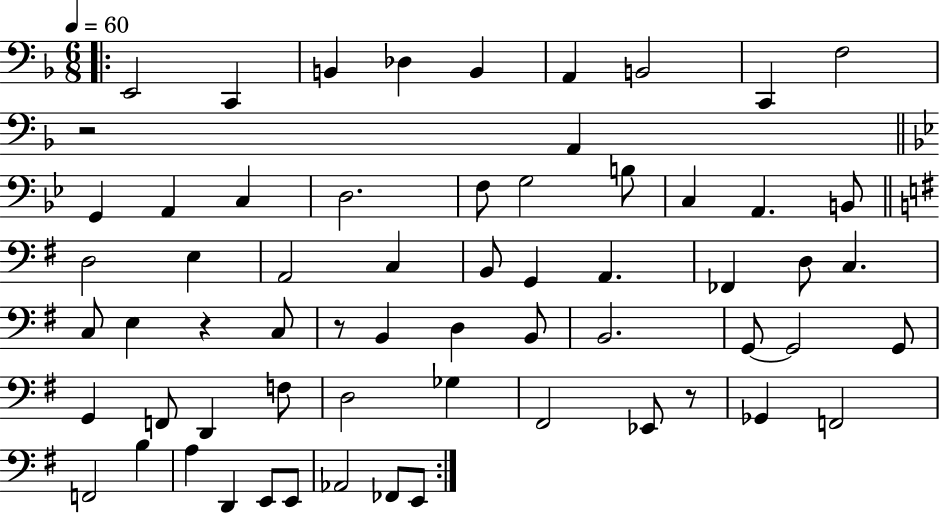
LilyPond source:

{
  \clef bass
  \numericTimeSignature
  \time 6/8
  \key f \major
  \tempo 4 = 60
  \repeat volta 2 { \bar ".|:" e,2 c,4 | b,4 des4 b,4 | a,4 b,2 | c,4 f2 | \break r2 a,4 | \bar "||" \break \key bes \major g,4 a,4 c4 | d2. | f8 g2 b8 | c4 a,4. b,8 | \break \bar "||" \break \key g \major d2 e4 | a,2 c4 | b,8 g,4 a,4. | fes,4 d8 c4. | \break c8 e4 r4 c8 | r8 b,4 d4 b,8 | b,2. | g,8~ g,2 g,8 | \break g,4 f,8 d,4 f8 | d2 ges4 | fis,2 ees,8 r8 | ges,4 f,2 | \break f,2 b4 | a4 d,4 e,8 e,8 | aes,2 fes,8 e,8 | }
}